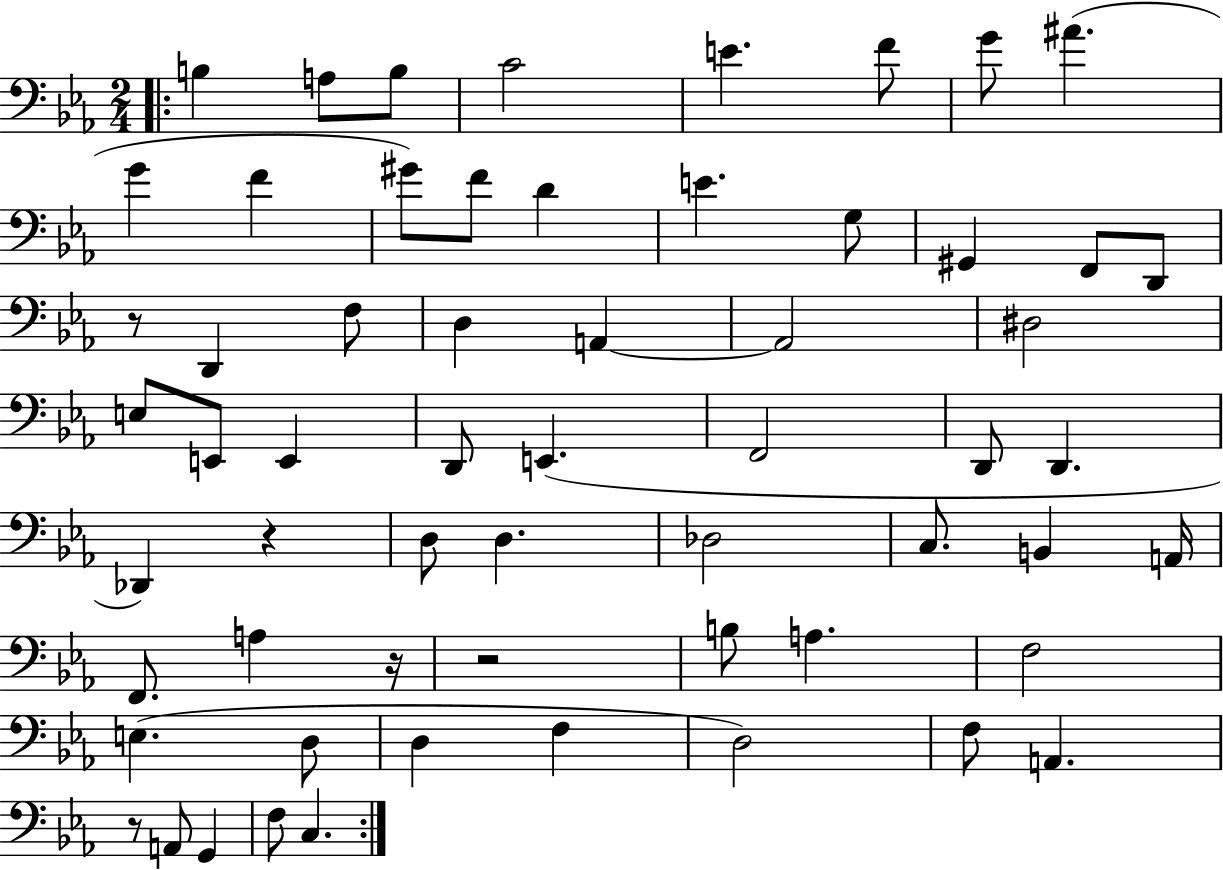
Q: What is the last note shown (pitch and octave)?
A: C3